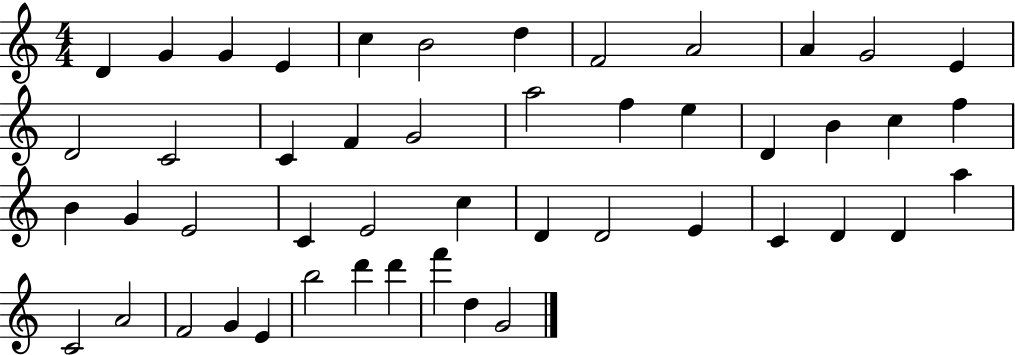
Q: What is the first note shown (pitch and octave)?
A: D4